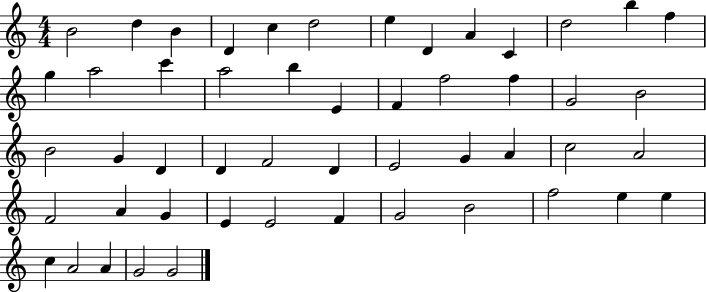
B4/h D5/q B4/q D4/q C5/q D5/h E5/q D4/q A4/q C4/q D5/h B5/q F5/q G5/q A5/h C6/q A5/h B5/q E4/q F4/q F5/h F5/q G4/h B4/h B4/h G4/q D4/q D4/q F4/h D4/q E4/h G4/q A4/q C5/h A4/h F4/h A4/q G4/q E4/q E4/h F4/q G4/h B4/h F5/h E5/q E5/q C5/q A4/h A4/q G4/h G4/h